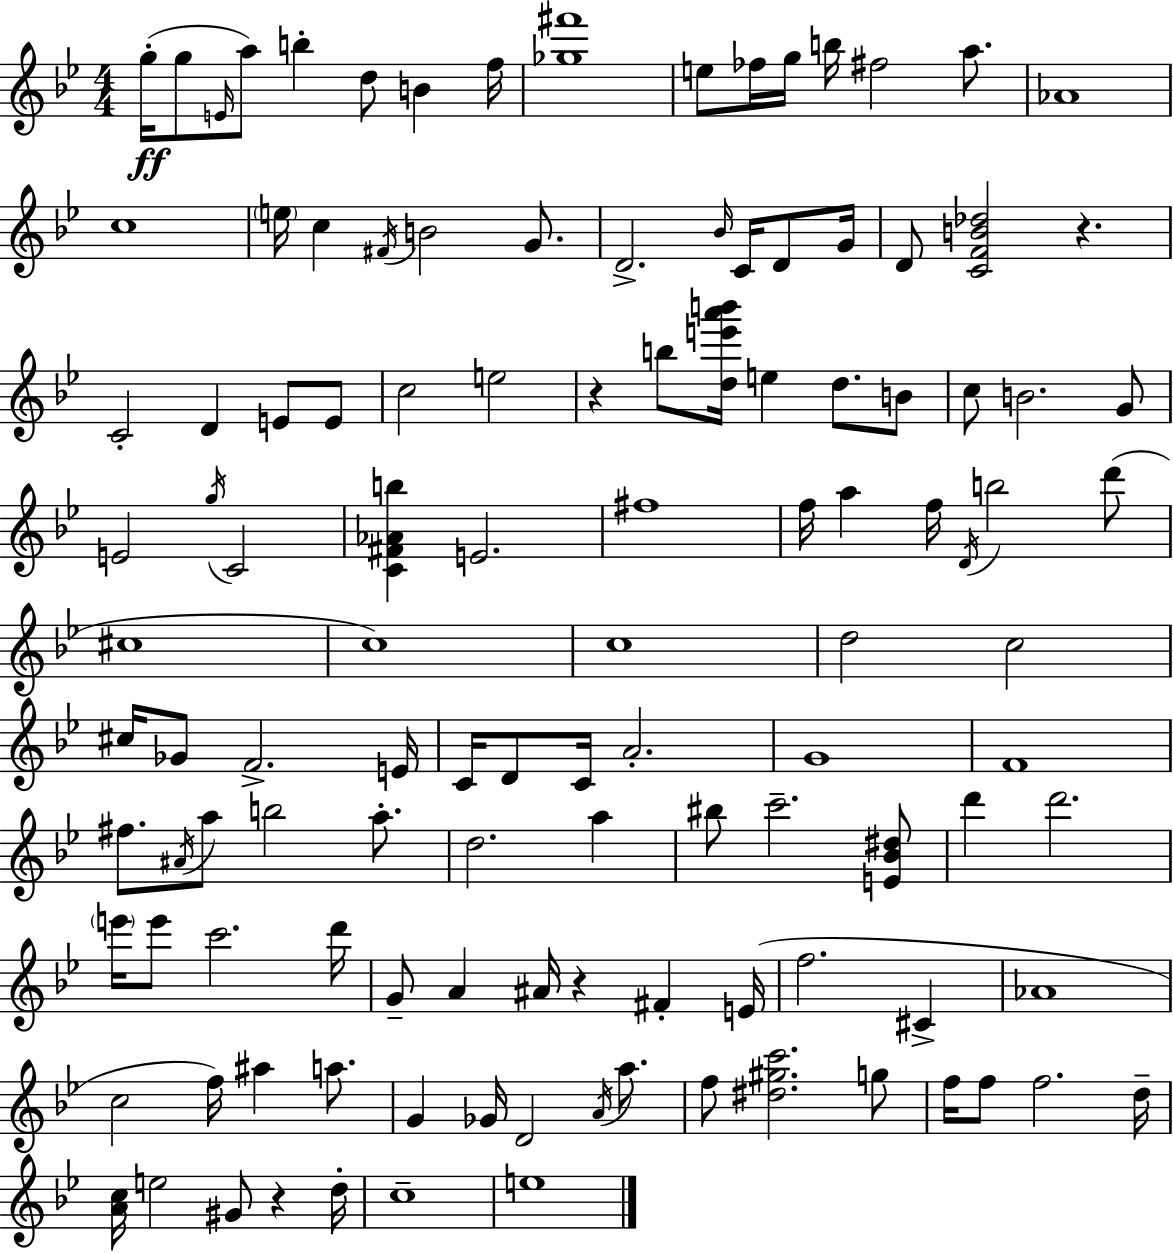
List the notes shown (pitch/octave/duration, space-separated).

G5/s G5/e {E4/s} A5/e B5/q D5/e B4/q F5/s [Gb5,F#6]/w E5/e Fb5/s G5/s B5/s F#5/h A5/e. Ab4/w C5/w E5/s C5/q {F#4/s} B4/h G4/e. D4/h. {Bb4/s} C4/s D4/e G4/s D4/e [C4,F4,B4,Db5]/h R/q. C4/h D4/q E4/e E4/e C5/h E5/h R/q B5/e [D5,E6,A6,B6]/s E5/q D5/e. B4/e C5/e B4/h. G4/e E4/h {G5/s} C4/h [C4,F#4,Ab4,B5]/q E4/h. F#5/w F5/s A5/q F5/s {D4/s} B5/h D6/e C#5/w C5/w C5/w D5/h C5/h C#5/s Gb4/e F4/h. E4/s C4/s D4/e C4/s A4/h. G4/w F4/w F#5/e. {A#4/s} A5/e B5/h A5/e. D5/h. A5/q B#5/e C6/h. [E4,Bb4,D#5]/e D6/q D6/h. E6/s E6/e C6/h. D6/s G4/e A4/q A#4/s R/q F#4/q E4/s F5/h. C#4/q Ab4/w C5/h F5/s A#5/q A5/e. G4/q Gb4/s D4/h {A4/s} A5/e. F5/e [D#5,G#5,C6]/h. G5/e F5/s F5/e F5/h. D5/s [A4,C5]/s E5/h G#4/e R/q D5/s C5/w E5/w